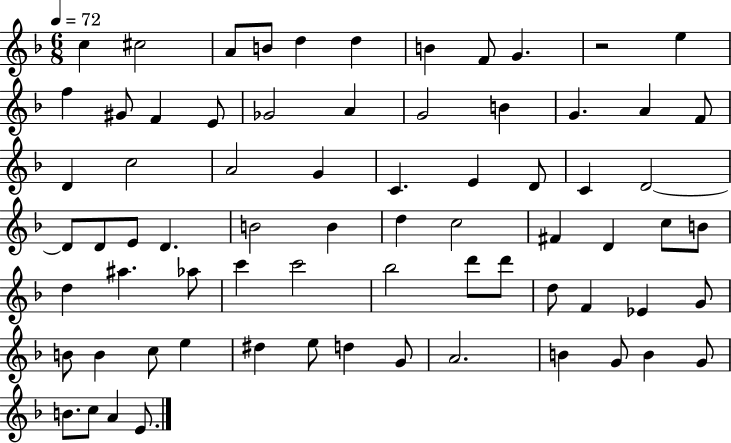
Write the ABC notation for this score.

X:1
T:
M:6/8
L:1/8
Q:1/4=72
K:F
c2 ^c4 | A =B d2 d2 | =B2 F G3 | z4 e2 |
f2 ^G F2 E | _G4 A2 | G4 =B2 | G3 A2 F |
D2 c4 | A4 G2 | C3 E2 D | C2 D4- |
D D E D3 | =B4 =B2 | d2 c4 | ^F2 D2 c =B |
d2 ^a3 _a | c'2 c'4 | b4 d' d' | d F2 _E2 G |
=B =B2 c e2 | ^d2 e =d2 G | A6 | =B2 G =B2 G |
=B3/2 c A2 E3/2 |]